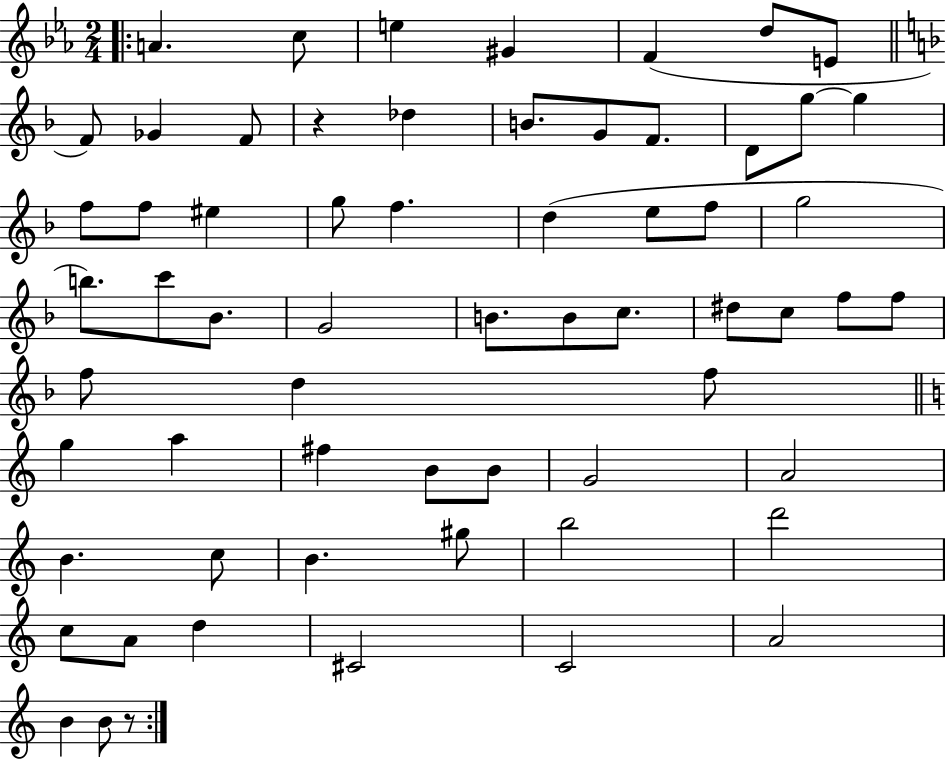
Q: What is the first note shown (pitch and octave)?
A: A4